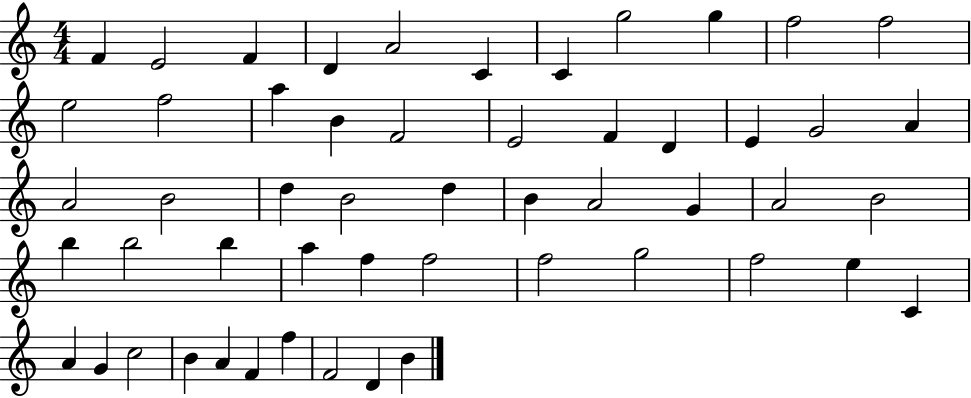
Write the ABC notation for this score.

X:1
T:
M:4/4
L:1/8
K:C
F2 E4 F2 | D2 A4 C2 | C2 g4 g2 | f4 f4 |
e4 f4 | a2 B2 F4 | E4 F2 D2 | E2 G4 A2 |
A4 B4 | d2 B4 d2 | B2 A4 G2 | A4 B4 |
b2 b4 b2 | a2 f2 f4 | f4 g4 | f4 e2 C2 |
A2 G2 c4 | B2 A2 F2 f2 | F4 D2 B2 |]